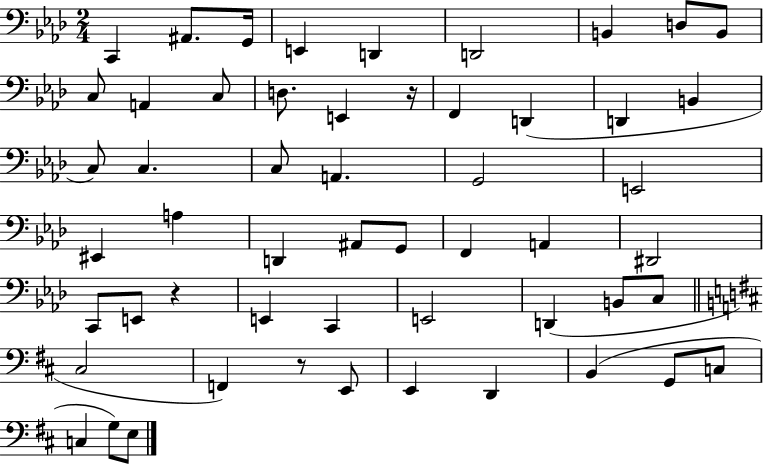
{
  \clef bass
  \numericTimeSignature
  \time 2/4
  \key aes \major
  c,4 ais,8. g,16 | e,4 d,4 | d,2 | b,4 d8 b,8 | \break c8 a,4 c8 | d8. e,4 r16 | f,4 d,4( | d,4 b,4 | \break c8) c4. | c8 a,4. | g,2 | e,2 | \break eis,4 a4 | d,4 ais,8 g,8 | f,4 a,4 | dis,2 | \break c,8 e,8 r4 | e,4 c,4 | e,2 | d,4( b,8 c8 | \break \bar "||" \break \key d \major cis2 | f,4) r8 e,8 | e,4 d,4 | b,4( g,8 c8 | \break c4 g8) e8 | \bar "|."
}